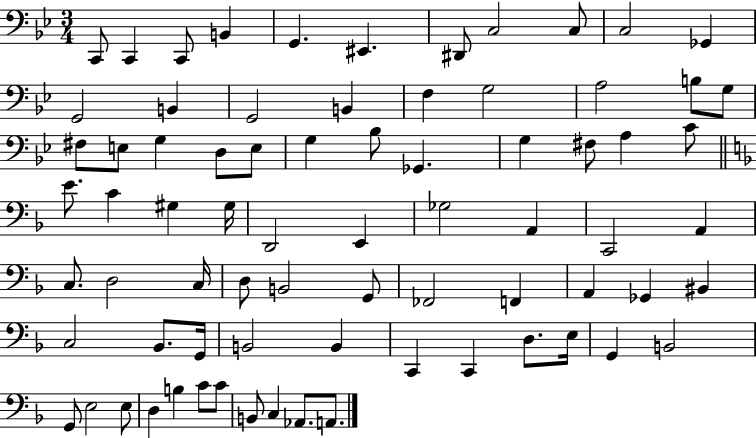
C2/e C2/q C2/e B2/q G2/q. E#2/q. D#2/e C3/h C3/e C3/h Gb2/q G2/h B2/q G2/h B2/q F3/q G3/h A3/h B3/e G3/e F#3/e E3/e G3/q D3/e E3/e G3/q Bb3/e Gb2/q. G3/q F#3/e A3/q C4/e E4/e. C4/q G#3/q G#3/s D2/h E2/q Gb3/h A2/q C2/h A2/q C3/e. D3/h C3/s D3/e B2/h G2/e Fb2/h F2/q A2/q Gb2/q B#2/q C3/h Bb2/e. G2/s B2/h B2/q C2/q C2/q D3/e. E3/s G2/q B2/h G2/e E3/h E3/e D3/q B3/q C4/e C4/e B2/e C3/q Ab2/e. A2/e.